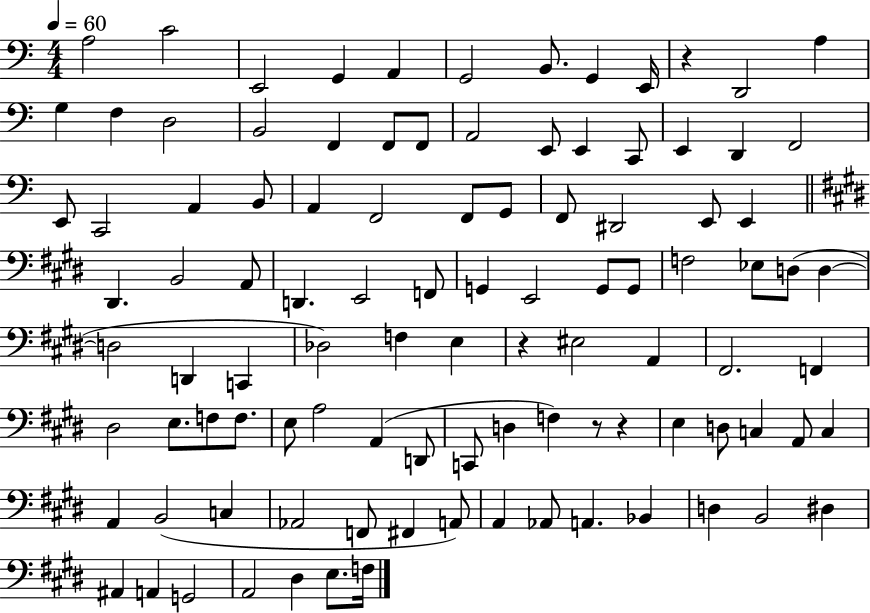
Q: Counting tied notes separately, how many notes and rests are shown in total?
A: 102